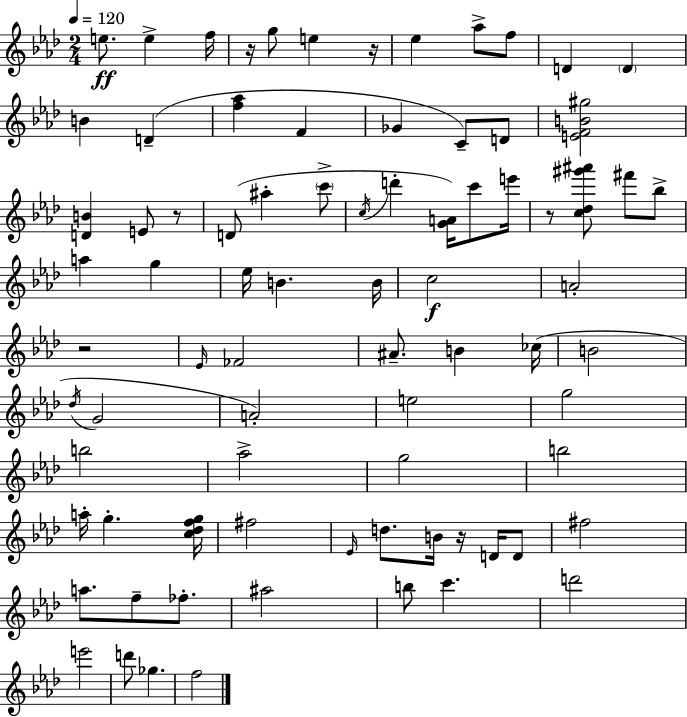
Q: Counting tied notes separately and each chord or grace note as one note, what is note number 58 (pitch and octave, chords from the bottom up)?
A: Eb4